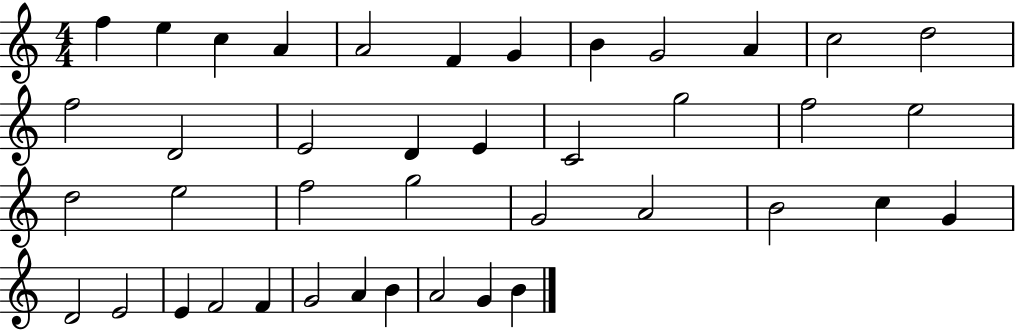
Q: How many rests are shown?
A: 0